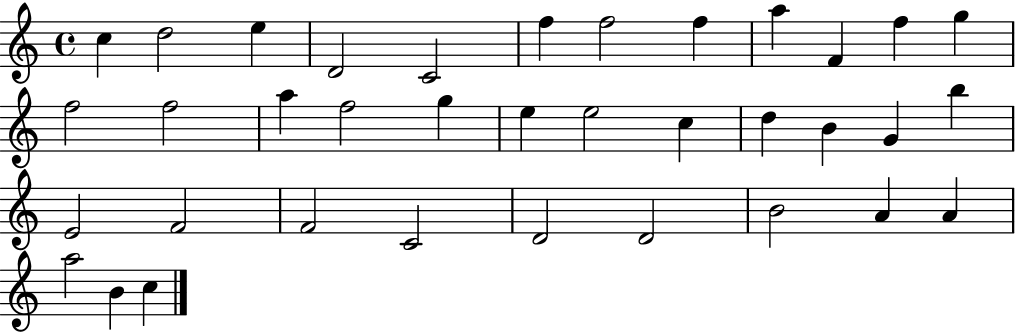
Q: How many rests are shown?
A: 0